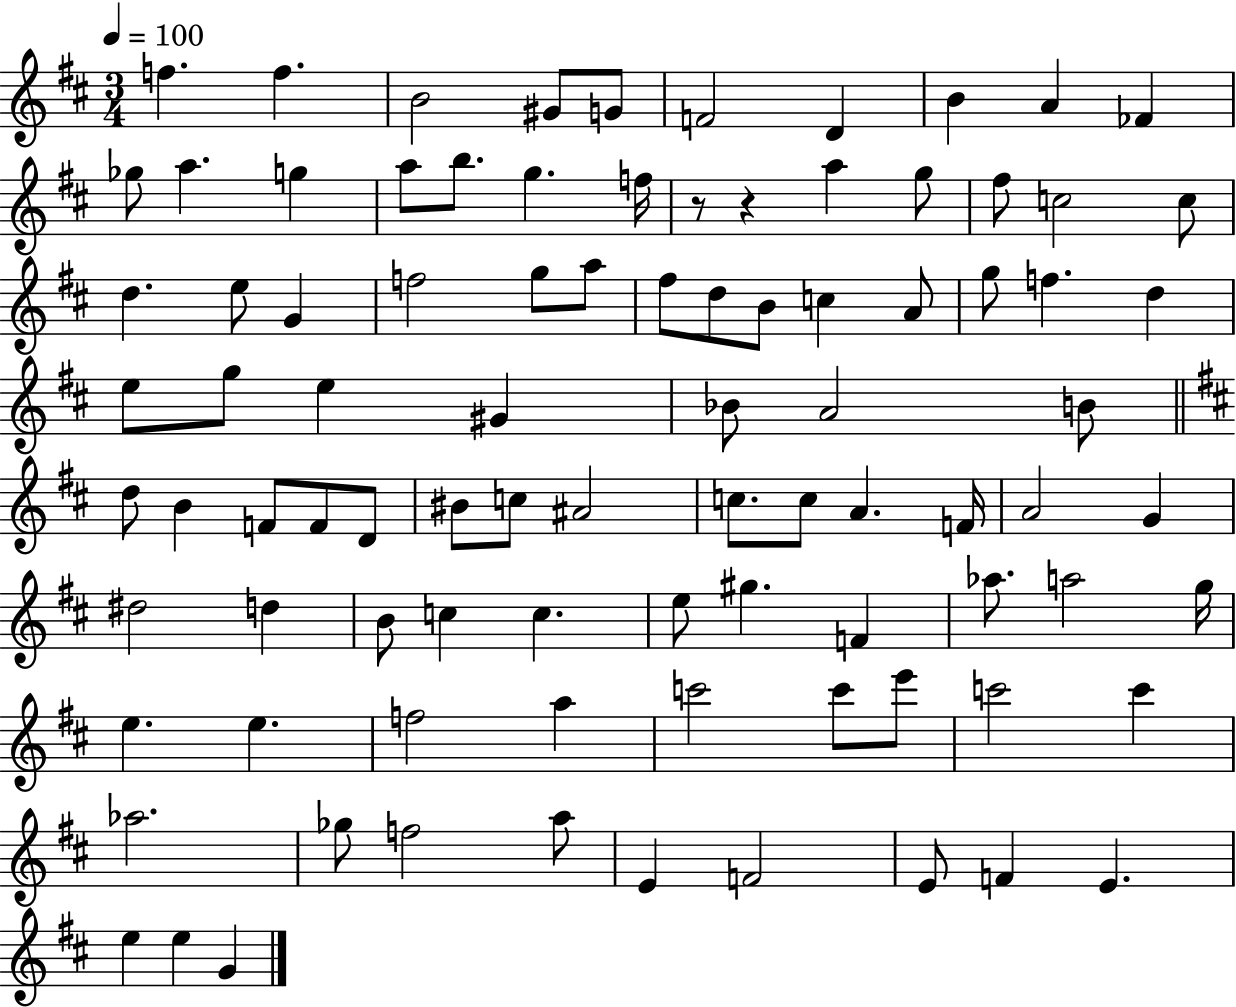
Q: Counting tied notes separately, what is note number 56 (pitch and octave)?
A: A4